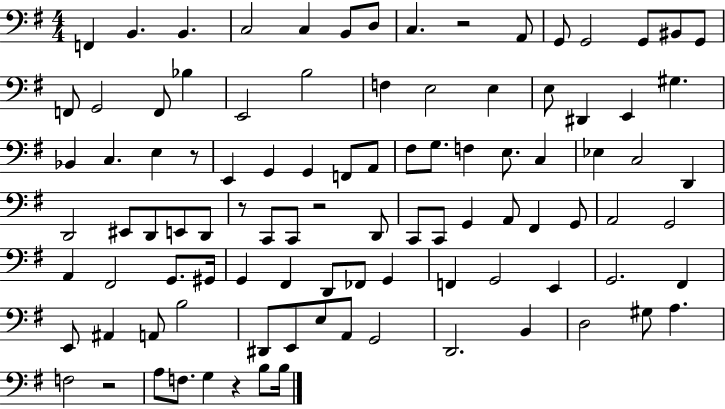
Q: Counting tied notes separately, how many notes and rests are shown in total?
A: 99